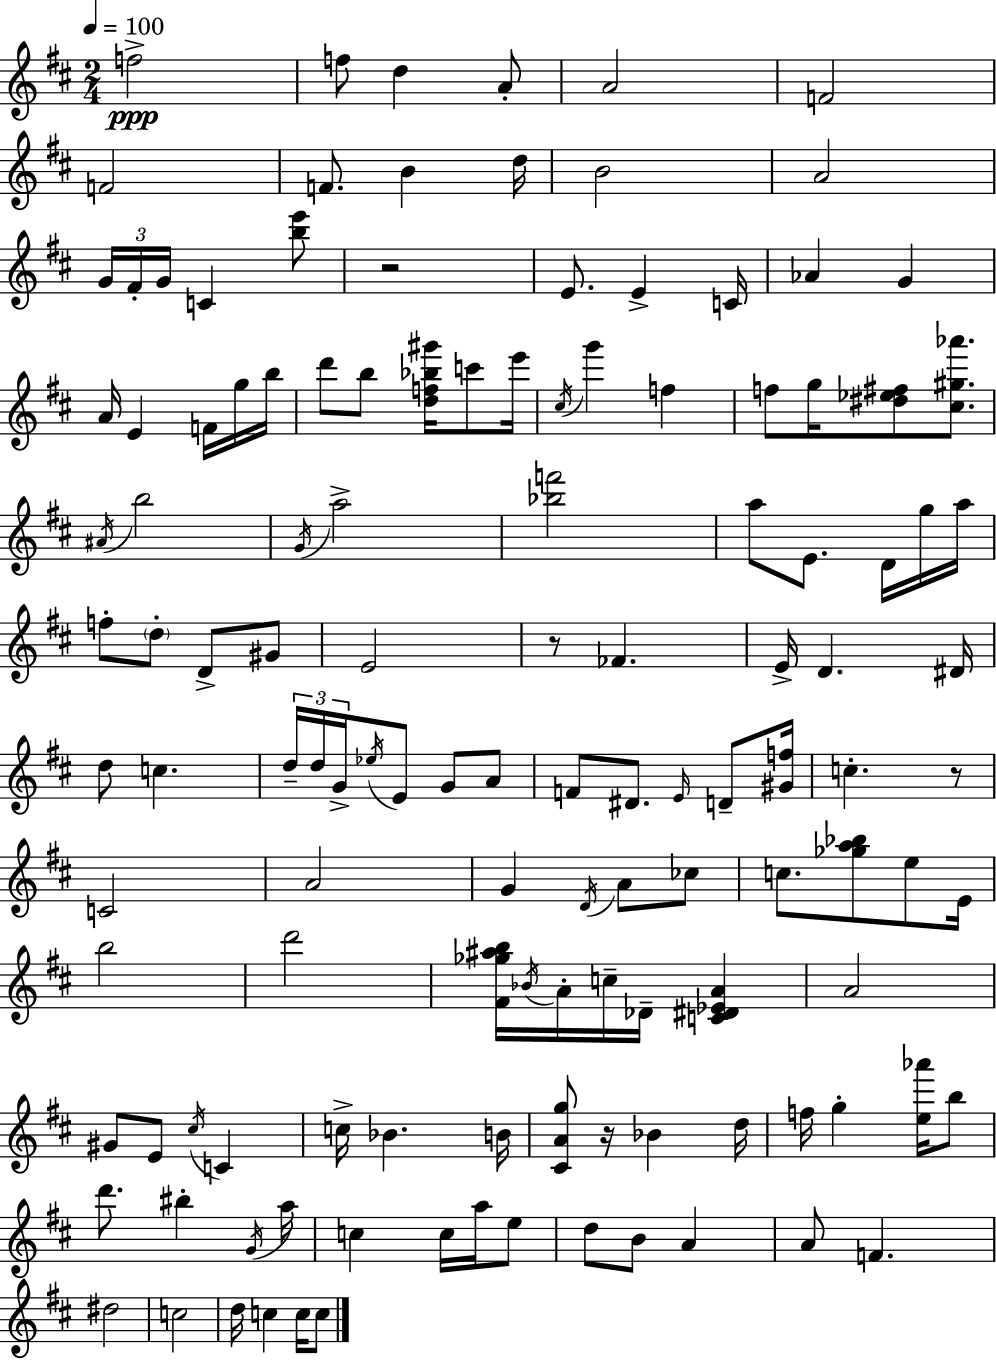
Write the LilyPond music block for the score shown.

{
  \clef treble
  \numericTimeSignature
  \time 2/4
  \key d \major
  \tempo 4 = 100
  f''2->\ppp | f''8 d''4 a'8-. | a'2 | f'2 | \break f'2 | f'8. b'4 d''16 | b'2 | a'2 | \break \tuplet 3/2 { g'16 fis'16-. g'16 } c'4 <b'' e'''>8 | r2 | e'8. e'4-> c'16 | aes'4 g'4 | \break a'16 e'4 f'16 g''16 b''16 | d'''8 b''8 <d'' f'' bes'' gis'''>16 c'''8 e'''16 | \acciaccatura { cis''16 } g'''4 f''4 | f''8 g''16 <dis'' ees'' fis''>8 <cis'' gis'' aes'''>8. | \break \acciaccatura { ais'16 } b''2 | \acciaccatura { g'16 } a''2-> | <bes'' f'''>2 | a''8 e'8. d'16 g''16 a''16 | \break f''8-. \parenthesize d''8-. d'8-> gis'8 | e'2 | r8 fes'4. | e'16-> d'4. dis'16 | \break d''8 c''4. | \tuplet 3/2 { d''16-- d''16 g'16-> } \acciaccatura { ees''16 } e'8 g'8 a'8 | f'8 dis'8. \grace { e'16 } d'8-- <gis' f''>16 | c''4.-. r8 | \break c'2 | a'2 | g'4 \acciaccatura { d'16 } a'8 ces''8 | c''8. <ges'' a'' bes''>8 e''8 e'16 | \break b''2 | d'''2 | <fis' ges'' ais'' b''>16 \acciaccatura { bes'16 } a'16-. c''16-- des'16-- <c' dis' ees' a'>4 | a'2 | \break gis'8 e'8 \acciaccatura { cis''16 } c'4 | c''16-> bes'4. b'16 | <cis' a' g''>8 r16 bes'4 d''16 | f''16 g''4-. <e'' aes'''>16 b''8 | \break d'''8. bis''4-. \acciaccatura { g'16 } a''16 | c''4 c''16 a''16 e''8 | d''8 b'8 a'4 | a'8 f'4. | \break dis''2 | c''2 | d''16 c''4 c''16 c''8 | \bar "|."
}